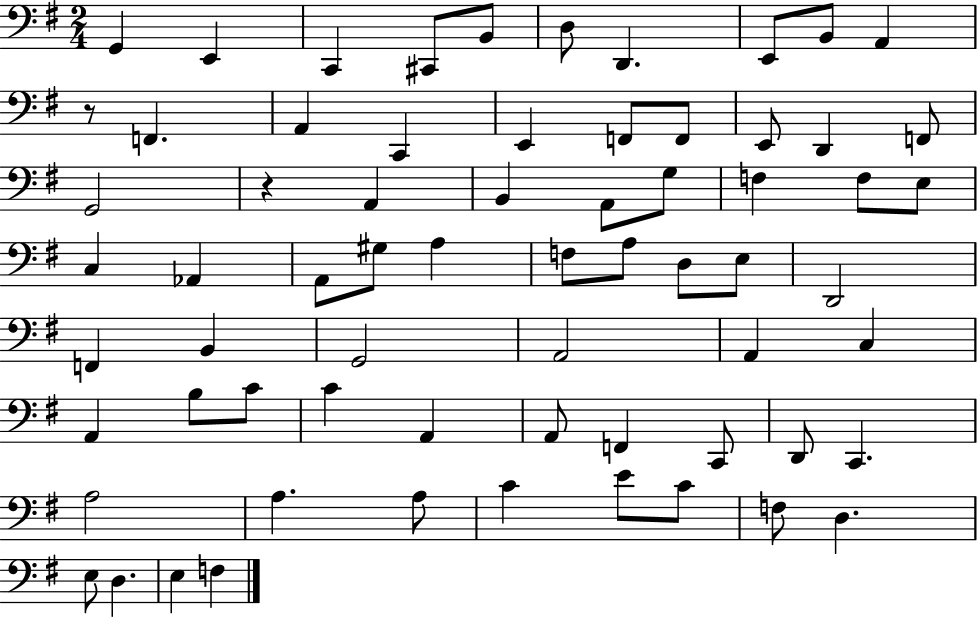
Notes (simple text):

G2/q E2/q C2/q C#2/e B2/e D3/e D2/q. E2/e B2/e A2/q R/e F2/q. A2/q C2/q E2/q F2/e F2/e E2/e D2/q F2/e G2/h R/q A2/q B2/q A2/e G3/e F3/q F3/e E3/e C3/q Ab2/q A2/e G#3/e A3/q F3/e A3/e D3/e E3/e D2/h F2/q B2/q G2/h A2/h A2/q C3/q A2/q B3/e C4/e C4/q A2/q A2/e F2/q C2/e D2/e C2/q. A3/h A3/q. A3/e C4/q E4/e C4/e F3/e D3/q. E3/e D3/q. E3/q F3/q